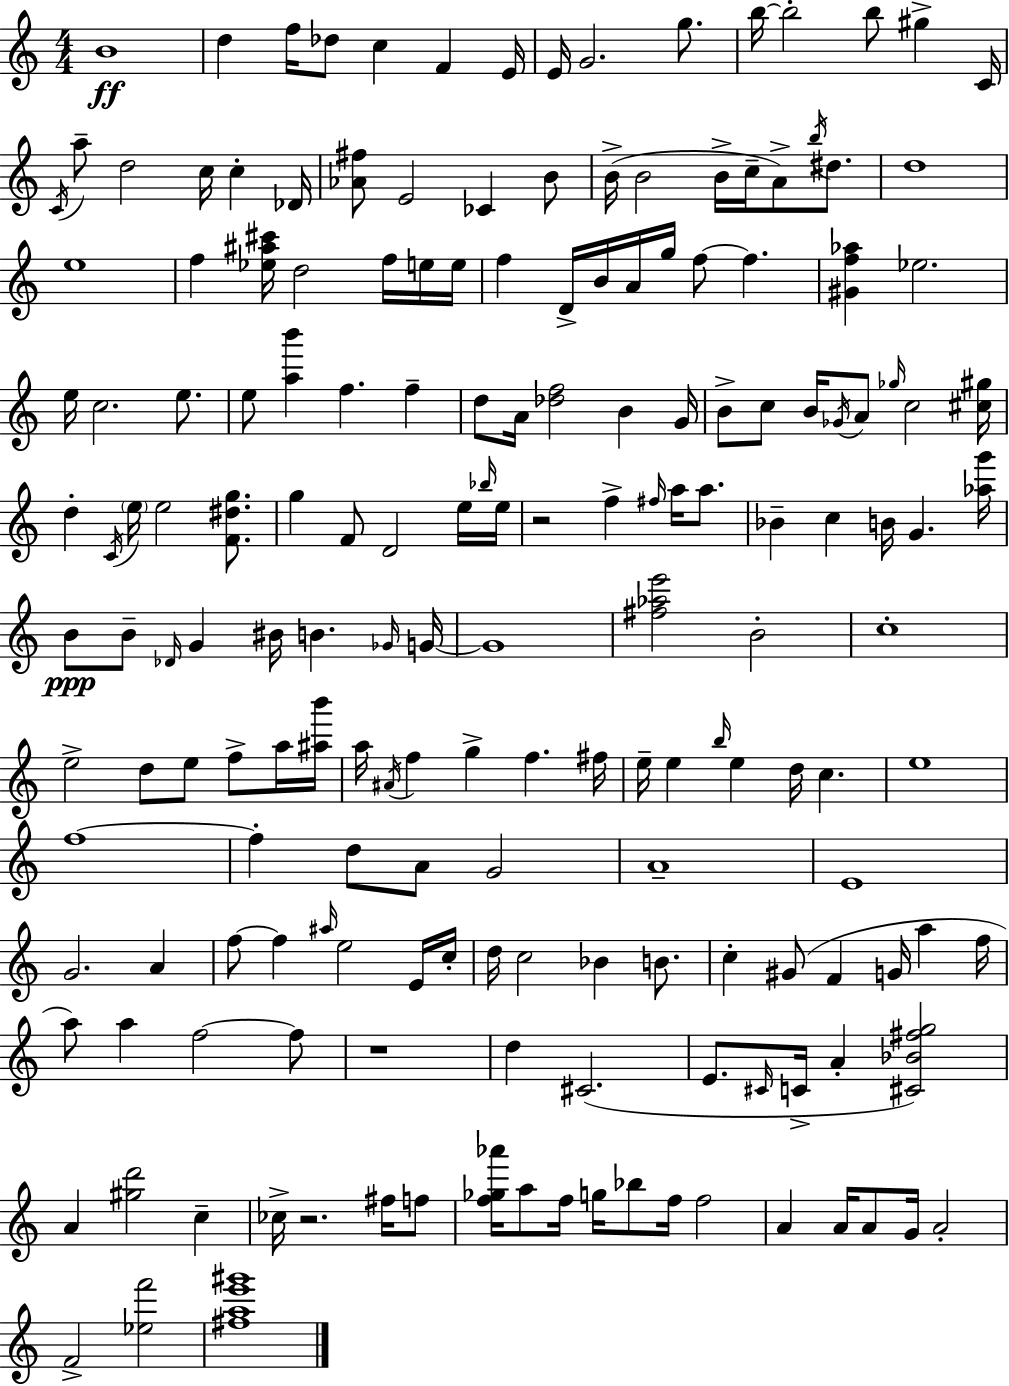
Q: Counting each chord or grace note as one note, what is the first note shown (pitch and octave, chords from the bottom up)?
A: B4